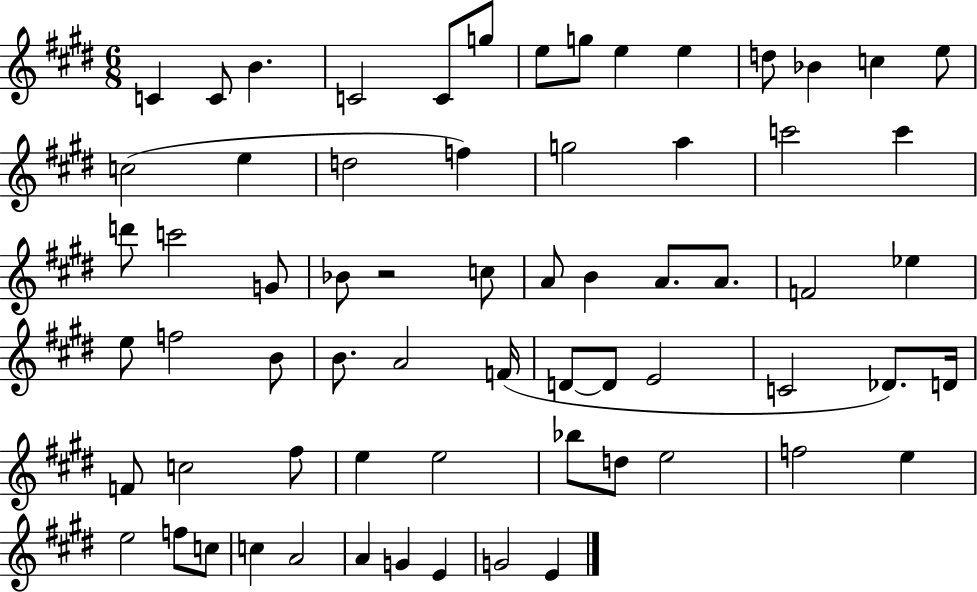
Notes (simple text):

C4/q C4/e B4/q. C4/h C4/e G5/e E5/e G5/e E5/q E5/q D5/e Bb4/q C5/q E5/e C5/h E5/q D5/h F5/q G5/h A5/q C6/h C6/q D6/e C6/h G4/e Bb4/e R/h C5/e A4/e B4/q A4/e. A4/e. F4/h Eb5/q E5/e F5/h B4/e B4/e. A4/h F4/s D4/e D4/e E4/h C4/h Db4/e. D4/s F4/e C5/h F#5/e E5/q E5/h Bb5/e D5/e E5/h F5/h E5/q E5/h F5/e C5/e C5/q A4/h A4/q G4/q E4/q G4/h E4/q